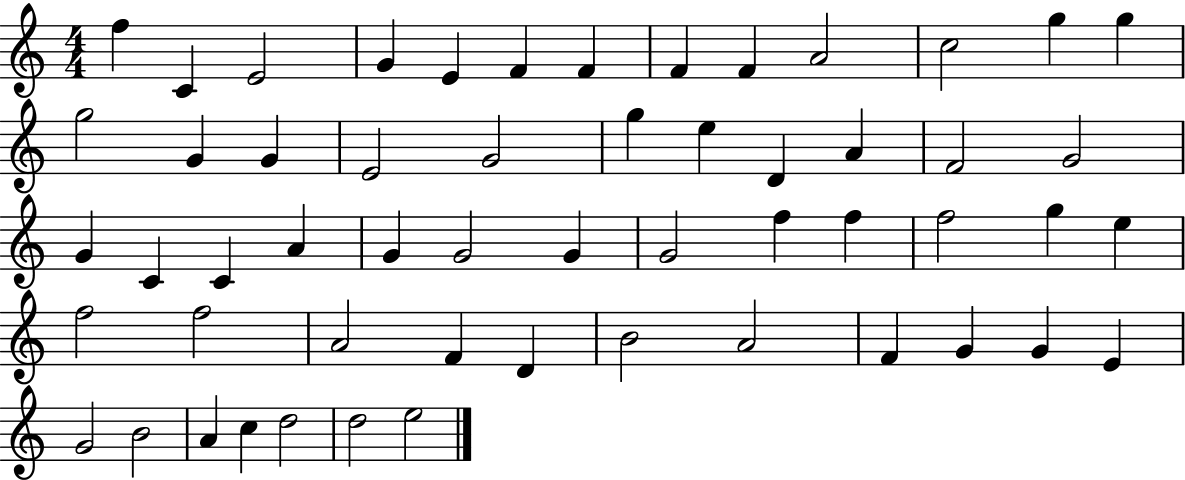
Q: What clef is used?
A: treble